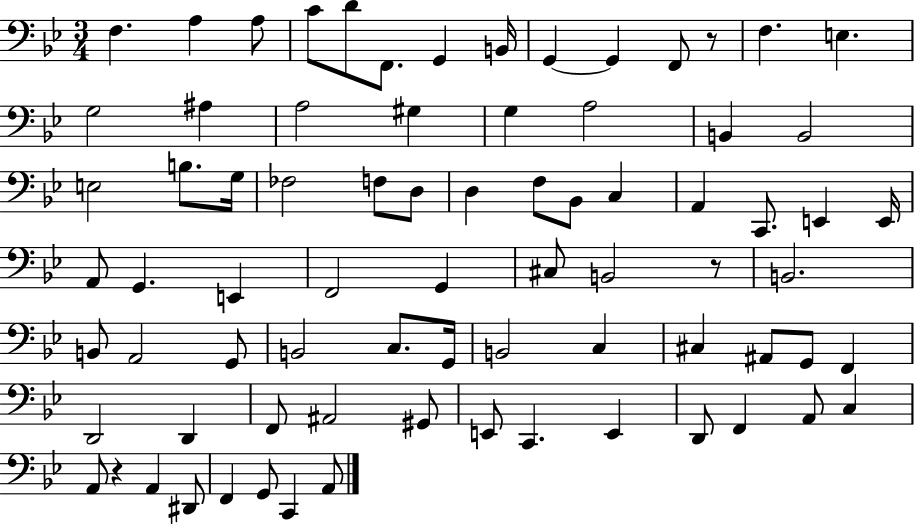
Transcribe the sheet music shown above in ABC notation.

X:1
T:
M:3/4
L:1/8
K:Bb clef=bass
F,3 A,2 A, | C D F,,3/2 G,,2 =B,,/2 | G,,2- G,,2 F,, z | F,3 =E,3 |
G,4 ^A,2 | A,4 ^G,2 | G,2 A,4 | =B,,2 =B,,4 |
=E,4 =B,3/2 G,/2 | _F,4 =F, D, | D,2 F, B,, C,2 | A,,2 C,,3/2 =E,,2 =E,,/2 |
A,, G,,3 =E,,2 | F,,4 G,,2 | ^C, =B,,4 z | =B,,6 |
=B,, A,,4 G,, | =B,,4 C,3/2 G,,/2 | =B,,4 C,2 | ^C,2 ^A,, G,, F,,2 |
D,,4 D,,2 | F,, ^A,,4 ^G,, | =E,, C,,3 =E,,2 | D,, F,,2 A,, C,2 |
A,, z2 A,,2 ^D,, | F,,2 G,, C,,2 A,, |]